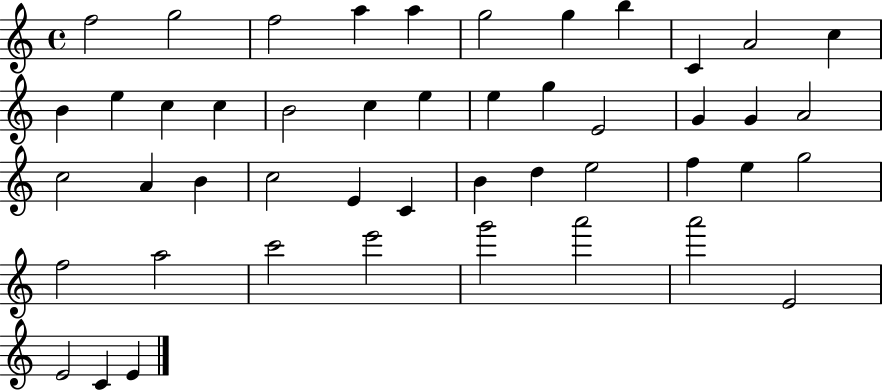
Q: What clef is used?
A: treble